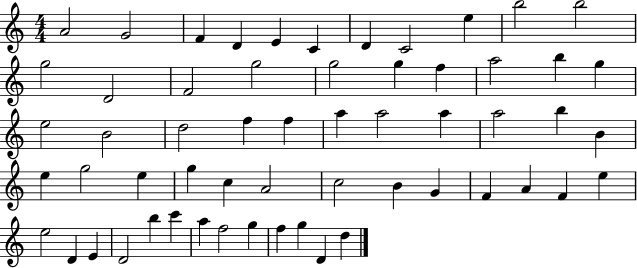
{
  \clef treble
  \numericTimeSignature
  \time 4/4
  \key c \major
  a'2 g'2 | f'4 d'4 e'4 c'4 | d'4 c'2 e''4 | b''2 b''2 | \break g''2 d'2 | f'2 g''2 | g''2 g''4 f''4 | a''2 b''4 g''4 | \break e''2 b'2 | d''2 f''4 f''4 | a''4 a''2 a''4 | a''2 b''4 b'4 | \break e''4 g''2 e''4 | g''4 c''4 a'2 | c''2 b'4 g'4 | f'4 a'4 f'4 e''4 | \break e''2 d'4 e'4 | d'2 b''4 c'''4 | a''4 f''2 g''4 | f''4 g''4 d'4 d''4 | \break \bar "|."
}